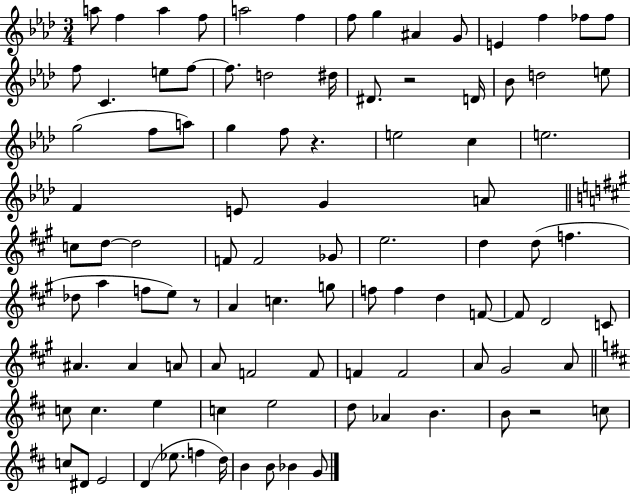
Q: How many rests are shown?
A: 4